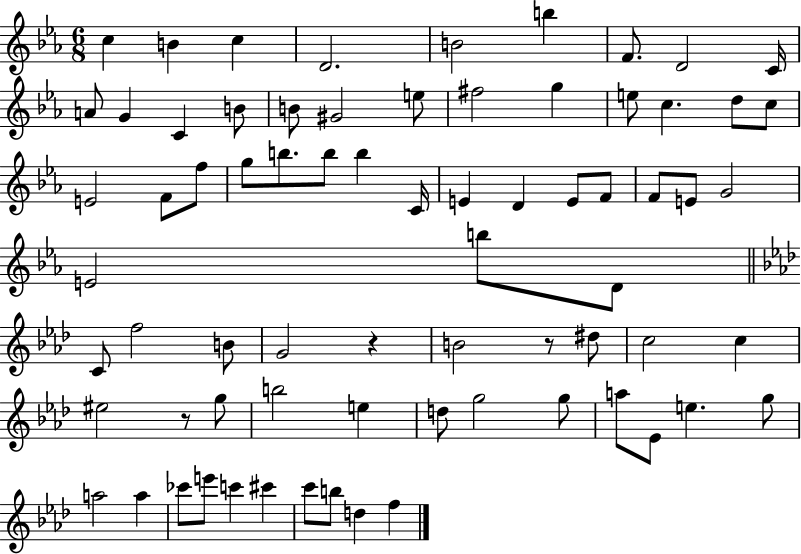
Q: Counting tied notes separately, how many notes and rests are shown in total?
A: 72